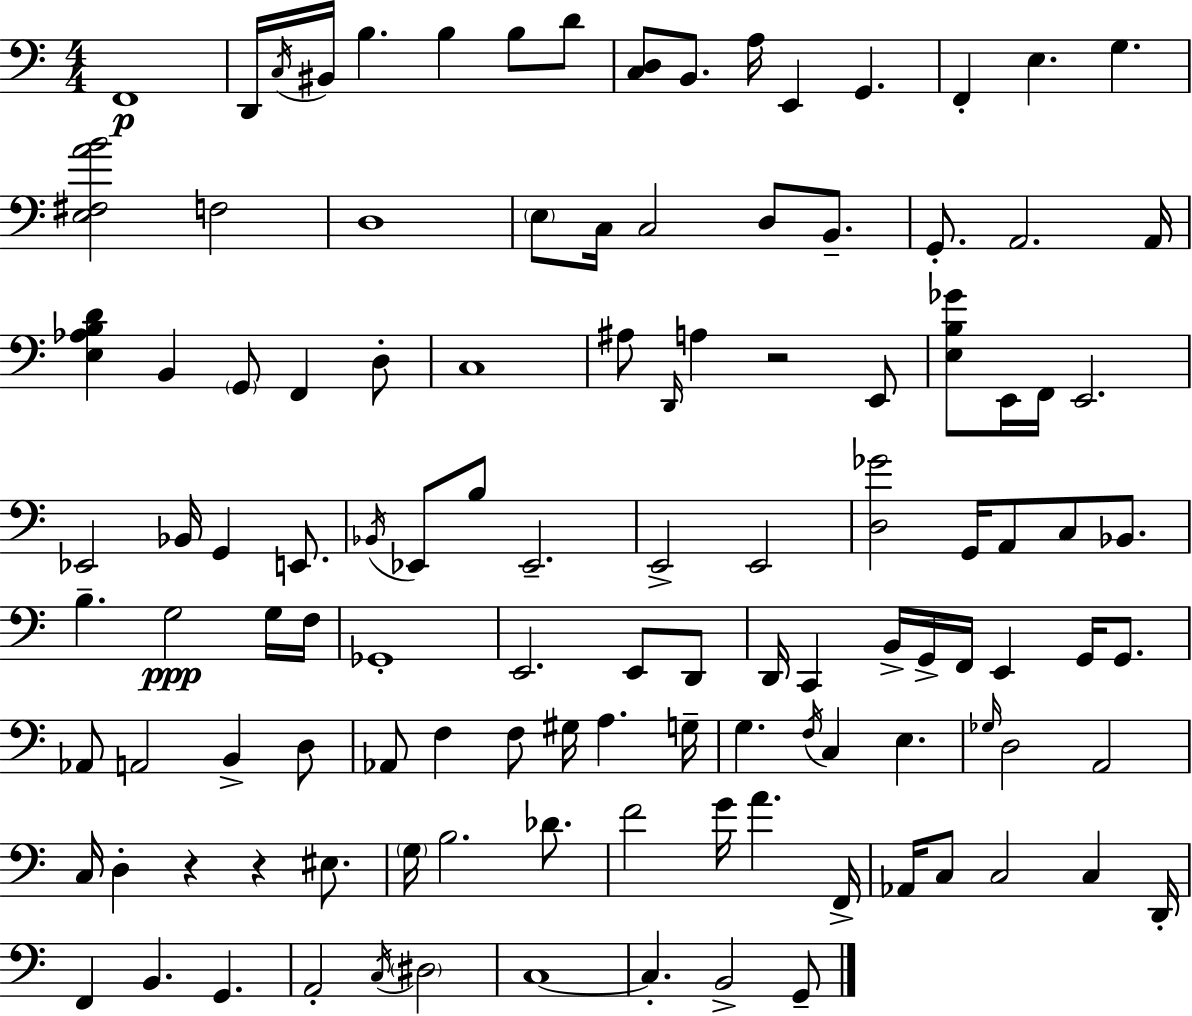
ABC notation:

X:1
T:
M:4/4
L:1/8
K:C clef=bass
!p!F,,8 | D,,/2 {/C,/2} ^B,,/2 =B,3 =B,2 =B, D | [C,D,] B,,3/2 A,/2 E,,2 G,,3 | .F,,2 E,3 G,3 |
[E,^F,AB]4 =F,4 | D,8 | E, C,/2 C,4 D, !tenuto!B,,3/2 | .G,,3/2 A,,6 A,,/2 |
[E,_A,B,D]2 B,,2 G,, F,,2 .D, | C,8 | ^A, {D,,/2} =A,2 z4 E,, | [E,B,_G] E,,/2 F,,/2 E,,6 |
_E,,4 _B,,/2 G,,2 =E,,3/2 | {/_B,,/2} _E,, =B, !tenuto!_E,,6 | !accent!E,,4 E,,4 | [D,_G]4 =G,,/2 A,, C, _B,,3/2 |
!tenuto!B,3 !ppp!G,4 G,/2 F,/2 | ._G,,8 | E,,6 E,, D,, | D,,/2 C,,2 !accent!B,,/2 !accent!G,,/2 F,,/2 E,,2 G,,/2 G,,3/2 |
_A,, =A,,4 !accent!B,,2 D, | _A,, F,2 F, ^G,/2 =A,3 !tenuto!=G,/2 | G,3 {/F,/2} C,2 E,3 | {_G,/2} D,4 A,,4 |
C,/2 .D,2 z2 z2 ^E,3/2 | G,/2 B,6 _D3/2 | F4 G/2 A3 !accent!F,,/2 | _A,,/2 C, C,4 C,2 .D,,/2 |
F,,2 B,,3 G,,3 | .A,,4 {/C,/2} ^D,4 | C,8- | .C,3 !accent!B,,4 !tenuto!G,, |]